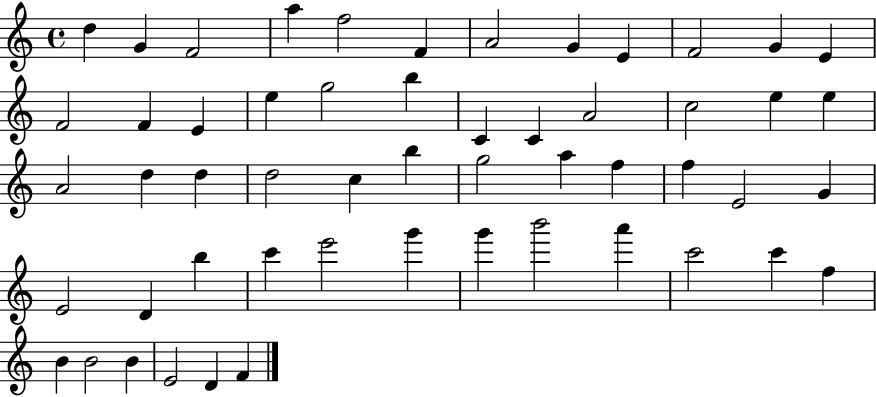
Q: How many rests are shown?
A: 0